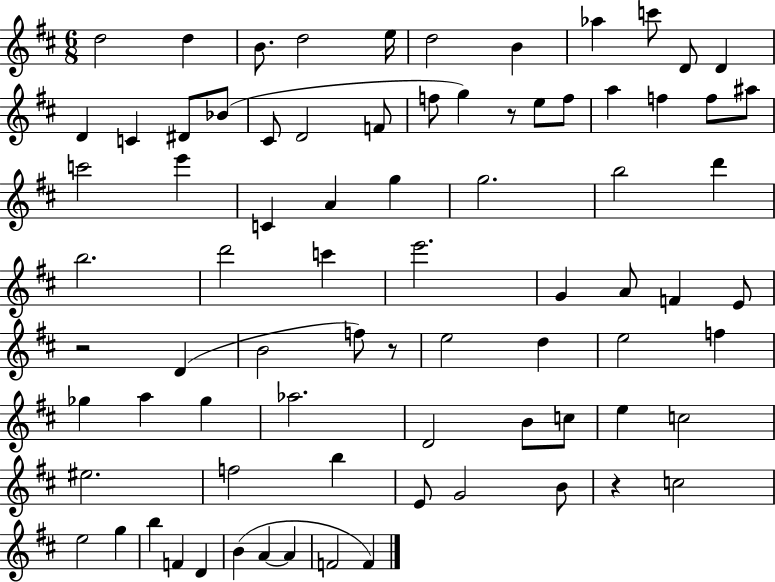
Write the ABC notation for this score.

X:1
T:
M:6/8
L:1/8
K:D
d4 d2 | B3/2 d4 e/2 | d4 B2 | _a2 =c' D D2 |
D2 =C2 ^D (_B | C D4 =F | =f g2) z e =f | a2 =f2 =f ^a |
=c'4 e'2 | =C2 A2 g2 | g6 | b4 d'2 |
b6 | d'4 =c'2 | e'6 | G2 A =F2 E |
z4 (D2 | B4 =f) z | e4 d2 | e4 =f2 |
_g2 a2 _g2 | _a6 | D4 B =c | e2 =c4 |
^e6 | =f4 b2 | E G4 B | z2 =c4 |
e4 g2 | b2 =F2 D2 | (B2 A2- A2 | =F4 =F2) |]